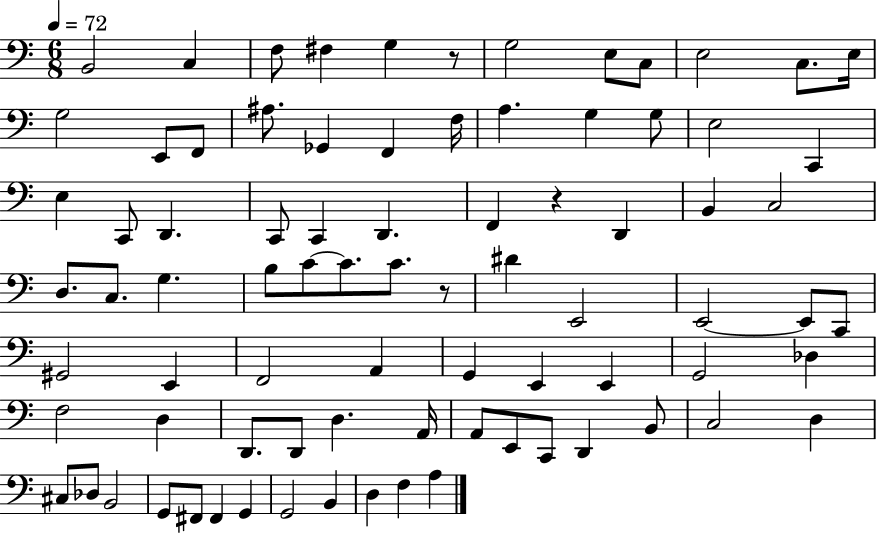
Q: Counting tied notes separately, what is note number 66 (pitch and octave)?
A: C3